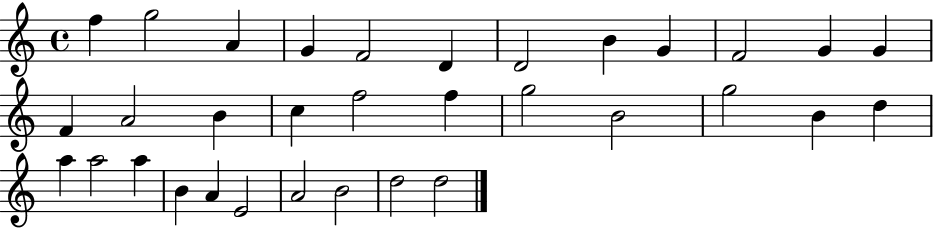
{
  \clef treble
  \time 4/4
  \defaultTimeSignature
  \key c \major
  f''4 g''2 a'4 | g'4 f'2 d'4 | d'2 b'4 g'4 | f'2 g'4 g'4 | \break f'4 a'2 b'4 | c''4 f''2 f''4 | g''2 b'2 | g''2 b'4 d''4 | \break a''4 a''2 a''4 | b'4 a'4 e'2 | a'2 b'2 | d''2 d''2 | \break \bar "|."
}